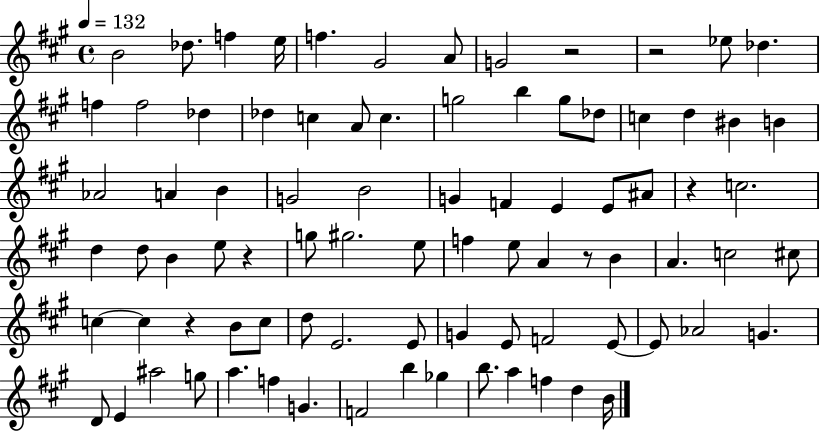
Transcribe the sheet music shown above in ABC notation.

X:1
T:
M:C
L:1/8
Q:1/4=132
K:A
B4 _d3/2 =f2 e/2 | =f3 G4 A | =G4 z4 | z4 _e _d3 |
=f2 =f4 _d2 | _d2 =c2 A =c3 | =g4 b2 =g _d | =c2 d2 ^B2 =B2 |
_A4 =A2 B2 | =G4 B4 | =G2 =F2 E2 E ^A | z2 =c6 |
d2 d B2 e z2 | =g ^g6 e | =f2 e A2 z B2 | A3 =c4 ^c |
=c2- =c2 z2 B =c | d E6 E | =G2 E =F4 E- | E _A4 =G3 |
D E2 ^a4 =g | a3 =f2 =G3 | =F4 b2 _g2 | b3/2 a2 =f2 d2 B/2 |]